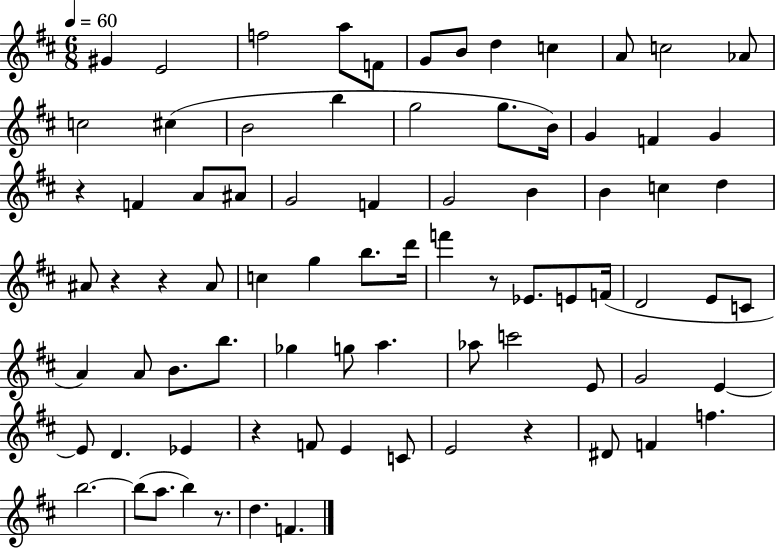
G#4/q E4/h F5/h A5/e F4/e G4/e B4/e D5/q C5/q A4/e C5/h Ab4/e C5/h C#5/q B4/h B5/q G5/h G5/e. B4/s G4/q F4/q G4/q R/q F4/q A4/e A#4/e G4/h F4/q G4/h B4/q B4/q C5/q D5/q A#4/e R/q R/q A#4/e C5/q G5/q B5/e. D6/s F6/q R/e Eb4/e. E4/e F4/s D4/h E4/e C4/e A4/q A4/e B4/e. B5/e. Gb5/q G5/e A5/q. Ab5/e C6/h E4/e G4/h E4/q E4/e D4/q. Eb4/q R/q F4/e E4/q C4/e E4/h R/q D#4/e F4/q F5/q. B5/h. B5/e A5/e. B5/q R/e. D5/q. F4/q.